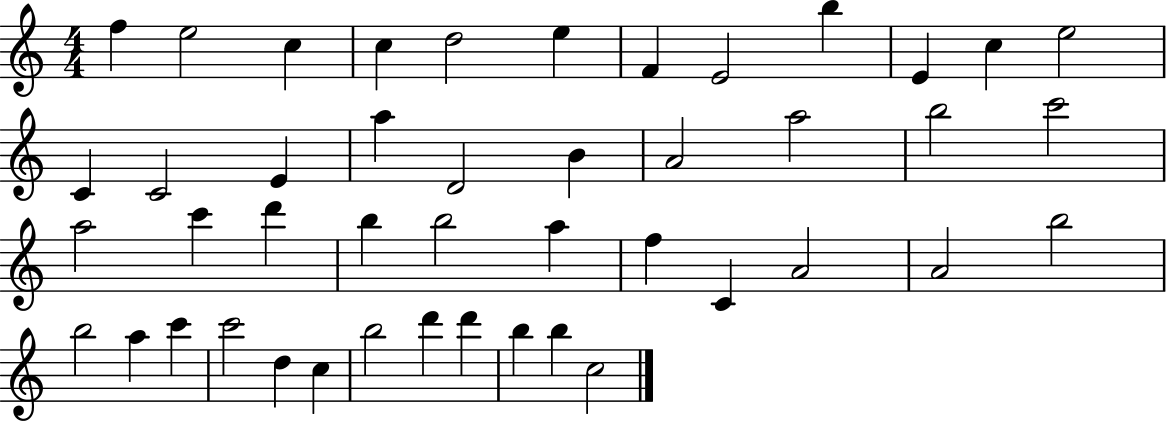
X:1
T:
M:4/4
L:1/8
K:C
f2 e4 c2 | c2 d4 e2 | F2 E4 b2 | E2 c2 e4 |
C2 C4 E2 | a2 D4 B2 | A4 a4 | b4 c'4 |
a4 c'2 d'2 | b2 b4 a2 | f2 C2 A4 | A4 b4 |
b4 a2 c'2 | c'4 d2 c2 | b4 d'2 d'2 | b2 b2 c4 |]